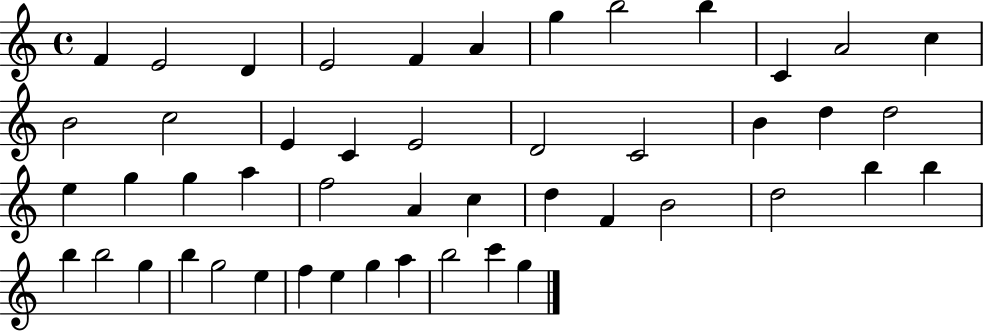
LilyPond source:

{
  \clef treble
  \time 4/4
  \defaultTimeSignature
  \key c \major
  f'4 e'2 d'4 | e'2 f'4 a'4 | g''4 b''2 b''4 | c'4 a'2 c''4 | \break b'2 c''2 | e'4 c'4 e'2 | d'2 c'2 | b'4 d''4 d''2 | \break e''4 g''4 g''4 a''4 | f''2 a'4 c''4 | d''4 f'4 b'2 | d''2 b''4 b''4 | \break b''4 b''2 g''4 | b''4 g''2 e''4 | f''4 e''4 g''4 a''4 | b''2 c'''4 g''4 | \break \bar "|."
}